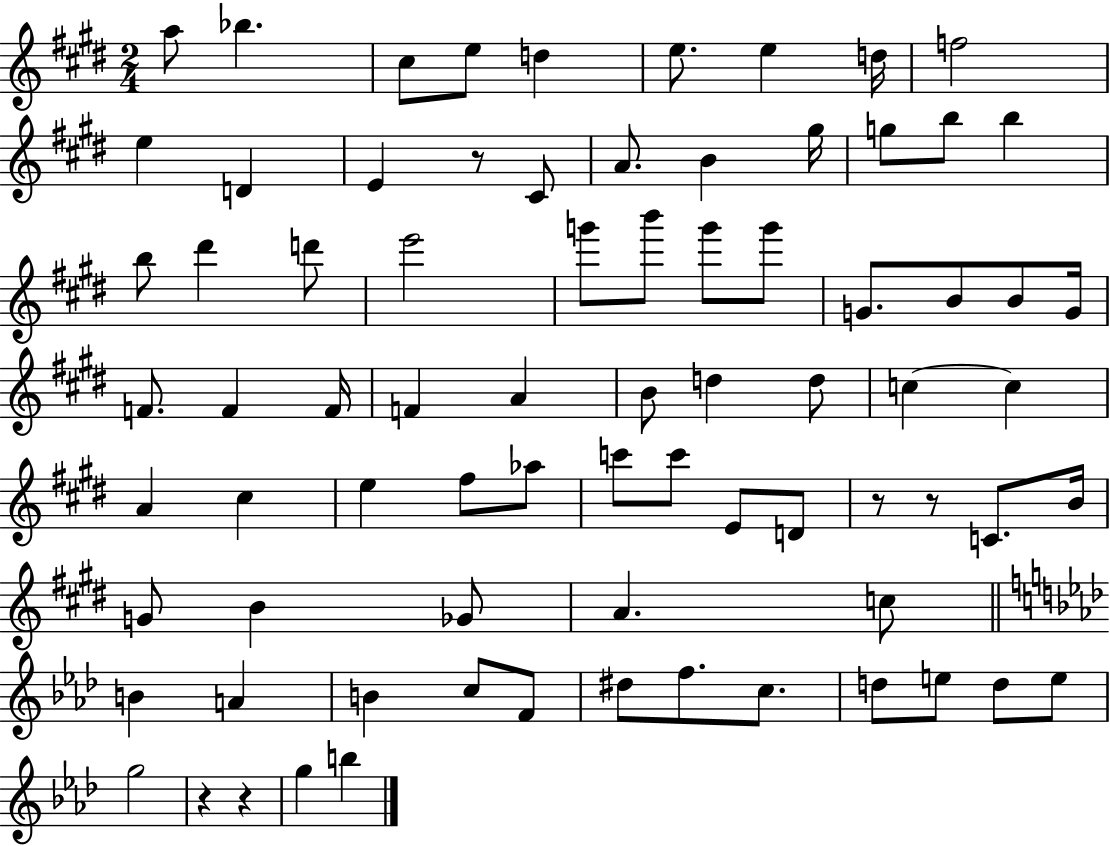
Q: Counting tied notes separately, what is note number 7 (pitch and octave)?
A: E5